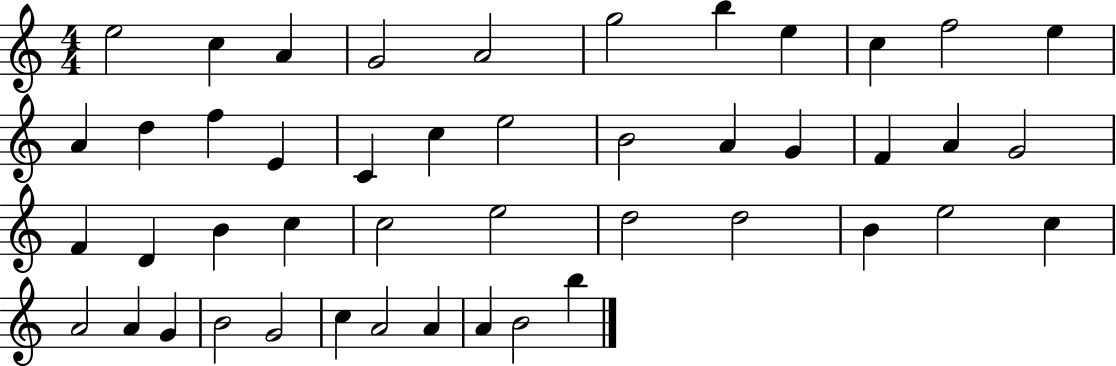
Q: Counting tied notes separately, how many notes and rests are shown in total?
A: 46